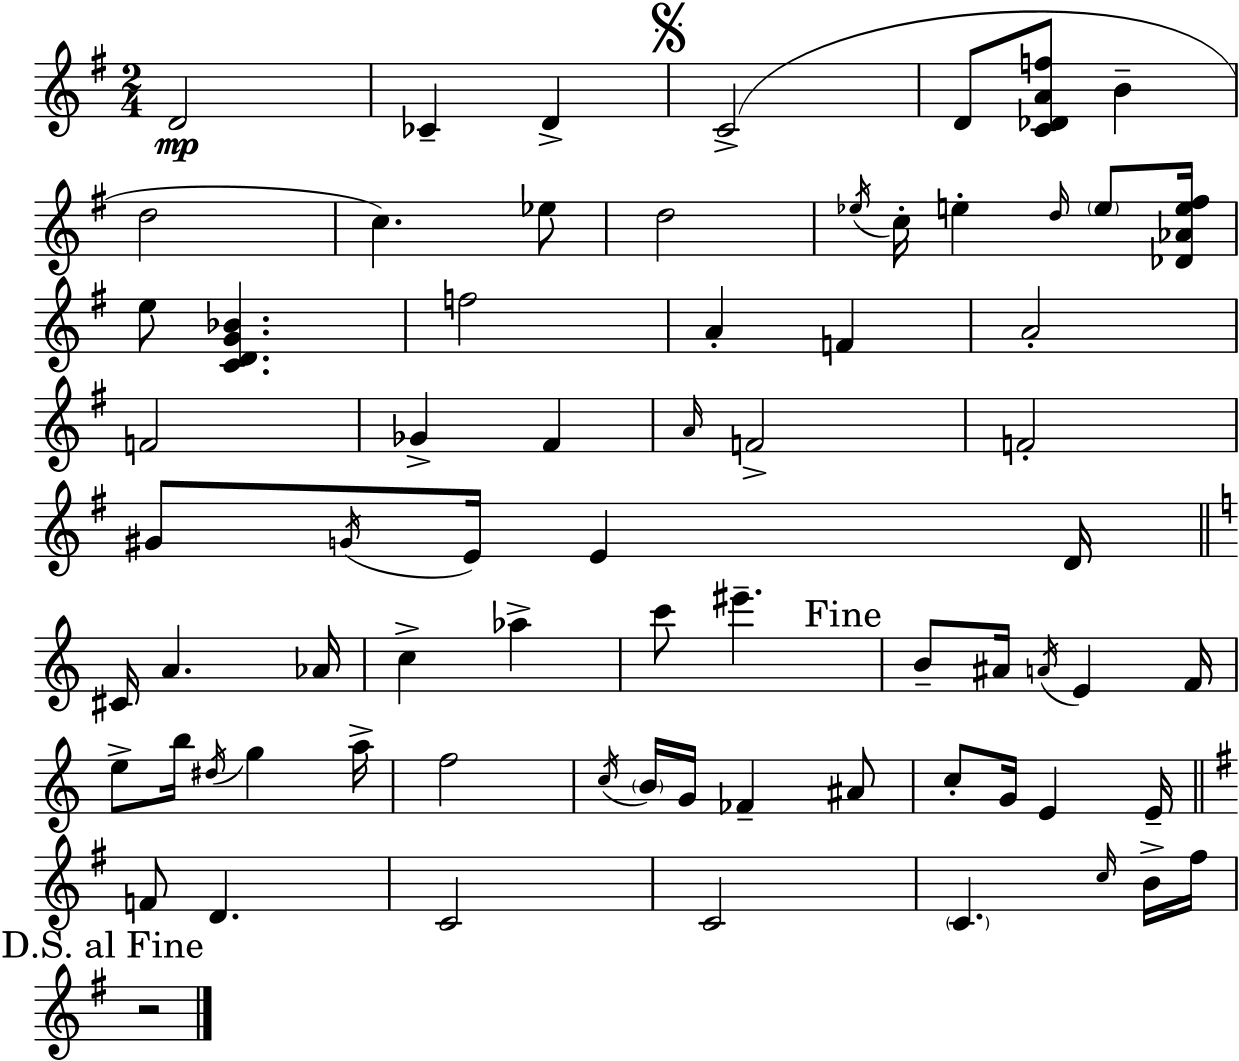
{
  \clef treble
  \numericTimeSignature
  \time 2/4
  \key e \minor
  d'2\mp | ces'4-- d'4-> | \mark \markup { \musicglyph "scripts.segno" } c'2->( | d'8 <c' des' a' f''>8 b'4-- | \break d''2 | c''4.) ees''8 | d''2 | \acciaccatura { ees''16 } c''16-. e''4-. \grace { d''16 } \parenthesize e''8 <des' aes' e'' fis''>16 | \break e''8 <c' d' g' bes'>4. | f''2 | a'4-. f'4 | a'2-. | \break f'2 | ges'4-> fis'4 | \grace { a'16 } f'2-> | f'2-. | \break gis'8 \acciaccatura { g'16 } e'16 e'4 d'16 | \bar "||" \break \key a \minor cis'16 a'4. aes'16 | c''4-> aes''4-> | c'''8 eis'''4.-- | \once \override Score.RehearsalMark.break-visibility = #begin-of-line-invisible \once \override Score.RehearsalMark.self-alignment-X = #RIGHT \mark "Fine" b'8-- ais'16 \acciaccatura { a'16 } e'4 f'16 | \break e''8-> b''16 \acciaccatura { dis''16 } g''4 a''16-> | f''2 | \acciaccatura { c''16 } \parenthesize b'16 g'16 fes'4-- ais'8 | c''8-. g'16 e'4 e'16-- | \break \bar "||" \break \key g \major f'8 d'4. | c'2 | c'2 | \parenthesize c'4. \grace { c''16 } b'16-> fis''16 | \break r2 | \once \override Score.RehearsalMark.break-visibility = #begin-of-line-invisible \once \override Score.RehearsalMark.self-alignment-X = #RIGHT \mark "D.S. al Fine" \bar "|."
}